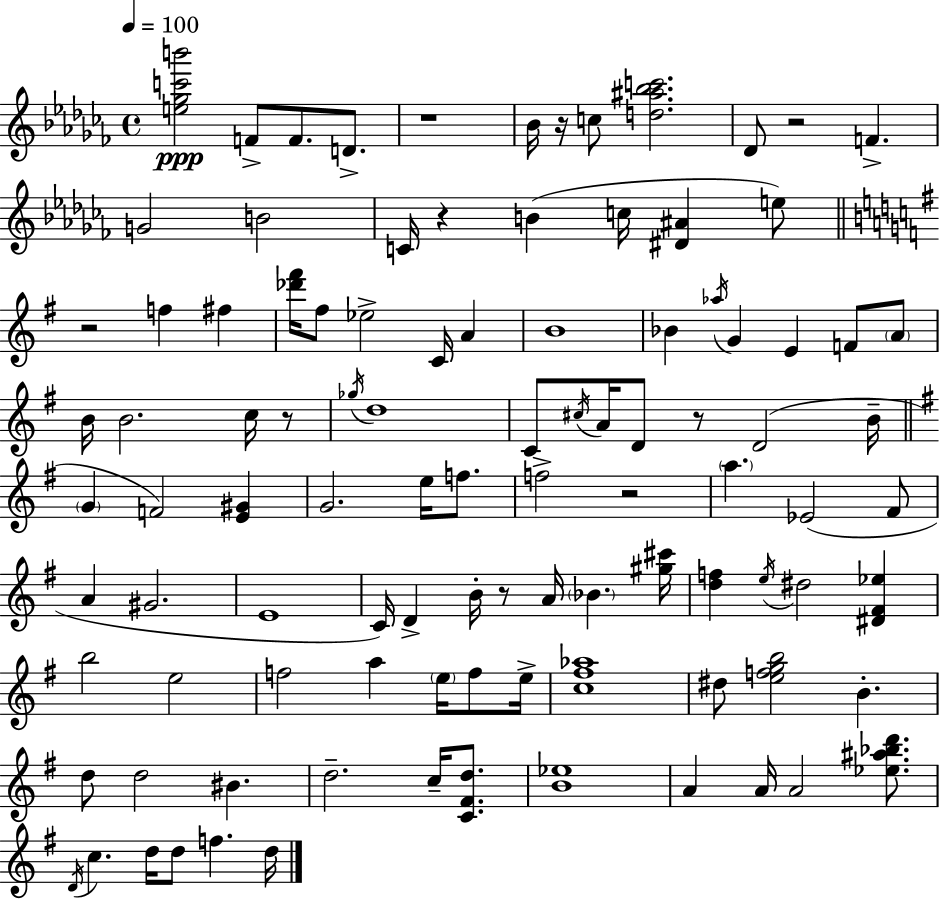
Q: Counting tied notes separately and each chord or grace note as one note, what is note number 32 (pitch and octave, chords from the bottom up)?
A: B4